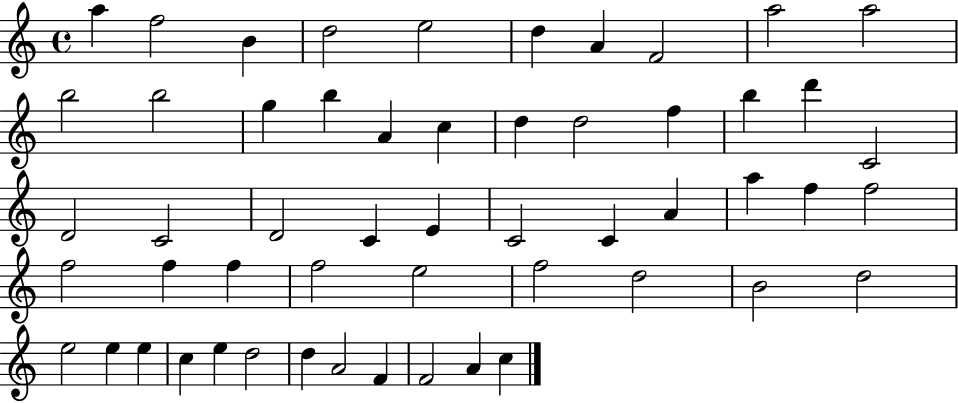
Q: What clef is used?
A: treble